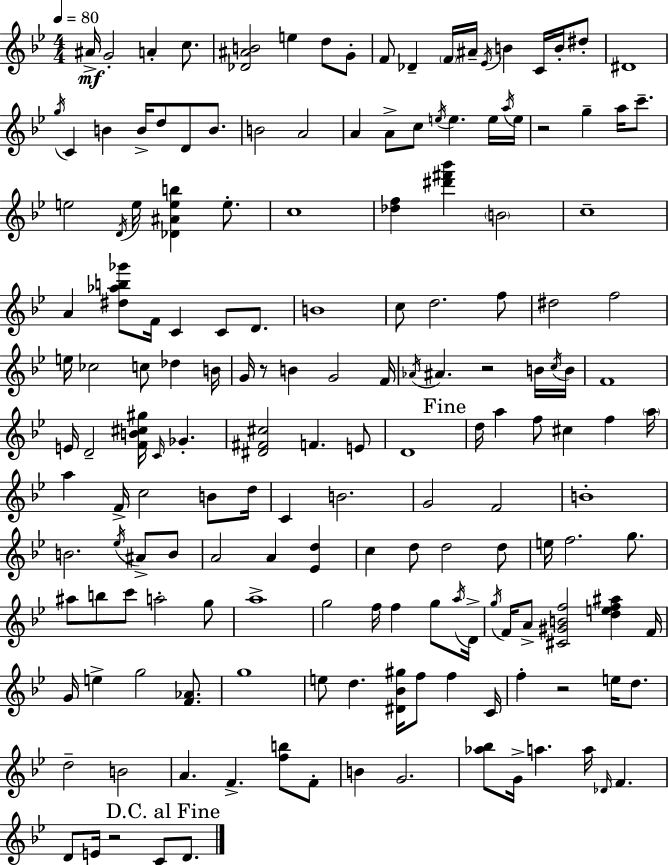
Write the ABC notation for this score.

X:1
T:
M:4/4
L:1/8
Q:1/4=80
K:Bb
!mf!!accent!^A/2 .G4 .=A2 c3/2 | [_D^A=B]4 =e2 =d .G | F !tenuto!_D2 F/2 !tenuto!^A/2 {/E/2} =B2 C/2 .=B/2 .^d | ^D8 |
{/g/2} C2 =B2 !accent!=B/2 d D =B3/2 | =B4 A4 | A2 !accent!A c {/=e/2} =e3 =e/2 {/a/2} =e/2 | z4 !tenuto!g2 a/2 !tenuto!c'3/2 |
=e4 {/D/2} =e/2 [_D^A=e=b]2 .=e3/2 | c8 | [_df]2 [^d'^f'b']2 =B4 | !tenuto!c8 |
A2 [^d_a=b_g'] F/2 C2 C =D3/2 | =B8 | c d6 f | ^d4 f4 |
=e/2 _c4 =c _d2 =B/2 | G/2 z =B2 G4 F/2 | {/_A/2} ^A3 z4 =B/2 {/c/2} =B/2 | F8 |
=E/2 !tenuto!D4 [F=B^c^g]/2 {=C/2} ._G3 | [^D^F^c]4 =F3 =E | D8 "^Fine"| d/2 a2 f ^c2 f2 a/2 |
a2 !accent!F/2 c4 =B d/2 | C2 =B6 | G4 F4 | .=B8 |
=B6 {/e/2} !accent!^A =B | A4 A2 [Ed]2 | c2 d d4 d | =e/2 f6 g3/2 |
^a =b c' .=a4 g | !accent!a8 | g4 f/2 f2 g {/a/2} !accent!D/2 | {/g/2} F/2 !accent!A [^C^G=Bf]4 [d=ef^a]2 F/2 |
G/2 !accent!=e2 g4 [F_A]3/2 | g8 | =e d3 [^DB^g]/2 f f2 C/2 | .f2 z4 =e/2 d3/2 |
!tenuto!d4 =B4 | A3 !accent!F3 [f=b] .F | =B2 G6 | [_ab] !accent!G/2 =a3 =a/2 {_D/2} F3 |
D =E/2 z4 C D3/2 "^D.C. al Fine"|]